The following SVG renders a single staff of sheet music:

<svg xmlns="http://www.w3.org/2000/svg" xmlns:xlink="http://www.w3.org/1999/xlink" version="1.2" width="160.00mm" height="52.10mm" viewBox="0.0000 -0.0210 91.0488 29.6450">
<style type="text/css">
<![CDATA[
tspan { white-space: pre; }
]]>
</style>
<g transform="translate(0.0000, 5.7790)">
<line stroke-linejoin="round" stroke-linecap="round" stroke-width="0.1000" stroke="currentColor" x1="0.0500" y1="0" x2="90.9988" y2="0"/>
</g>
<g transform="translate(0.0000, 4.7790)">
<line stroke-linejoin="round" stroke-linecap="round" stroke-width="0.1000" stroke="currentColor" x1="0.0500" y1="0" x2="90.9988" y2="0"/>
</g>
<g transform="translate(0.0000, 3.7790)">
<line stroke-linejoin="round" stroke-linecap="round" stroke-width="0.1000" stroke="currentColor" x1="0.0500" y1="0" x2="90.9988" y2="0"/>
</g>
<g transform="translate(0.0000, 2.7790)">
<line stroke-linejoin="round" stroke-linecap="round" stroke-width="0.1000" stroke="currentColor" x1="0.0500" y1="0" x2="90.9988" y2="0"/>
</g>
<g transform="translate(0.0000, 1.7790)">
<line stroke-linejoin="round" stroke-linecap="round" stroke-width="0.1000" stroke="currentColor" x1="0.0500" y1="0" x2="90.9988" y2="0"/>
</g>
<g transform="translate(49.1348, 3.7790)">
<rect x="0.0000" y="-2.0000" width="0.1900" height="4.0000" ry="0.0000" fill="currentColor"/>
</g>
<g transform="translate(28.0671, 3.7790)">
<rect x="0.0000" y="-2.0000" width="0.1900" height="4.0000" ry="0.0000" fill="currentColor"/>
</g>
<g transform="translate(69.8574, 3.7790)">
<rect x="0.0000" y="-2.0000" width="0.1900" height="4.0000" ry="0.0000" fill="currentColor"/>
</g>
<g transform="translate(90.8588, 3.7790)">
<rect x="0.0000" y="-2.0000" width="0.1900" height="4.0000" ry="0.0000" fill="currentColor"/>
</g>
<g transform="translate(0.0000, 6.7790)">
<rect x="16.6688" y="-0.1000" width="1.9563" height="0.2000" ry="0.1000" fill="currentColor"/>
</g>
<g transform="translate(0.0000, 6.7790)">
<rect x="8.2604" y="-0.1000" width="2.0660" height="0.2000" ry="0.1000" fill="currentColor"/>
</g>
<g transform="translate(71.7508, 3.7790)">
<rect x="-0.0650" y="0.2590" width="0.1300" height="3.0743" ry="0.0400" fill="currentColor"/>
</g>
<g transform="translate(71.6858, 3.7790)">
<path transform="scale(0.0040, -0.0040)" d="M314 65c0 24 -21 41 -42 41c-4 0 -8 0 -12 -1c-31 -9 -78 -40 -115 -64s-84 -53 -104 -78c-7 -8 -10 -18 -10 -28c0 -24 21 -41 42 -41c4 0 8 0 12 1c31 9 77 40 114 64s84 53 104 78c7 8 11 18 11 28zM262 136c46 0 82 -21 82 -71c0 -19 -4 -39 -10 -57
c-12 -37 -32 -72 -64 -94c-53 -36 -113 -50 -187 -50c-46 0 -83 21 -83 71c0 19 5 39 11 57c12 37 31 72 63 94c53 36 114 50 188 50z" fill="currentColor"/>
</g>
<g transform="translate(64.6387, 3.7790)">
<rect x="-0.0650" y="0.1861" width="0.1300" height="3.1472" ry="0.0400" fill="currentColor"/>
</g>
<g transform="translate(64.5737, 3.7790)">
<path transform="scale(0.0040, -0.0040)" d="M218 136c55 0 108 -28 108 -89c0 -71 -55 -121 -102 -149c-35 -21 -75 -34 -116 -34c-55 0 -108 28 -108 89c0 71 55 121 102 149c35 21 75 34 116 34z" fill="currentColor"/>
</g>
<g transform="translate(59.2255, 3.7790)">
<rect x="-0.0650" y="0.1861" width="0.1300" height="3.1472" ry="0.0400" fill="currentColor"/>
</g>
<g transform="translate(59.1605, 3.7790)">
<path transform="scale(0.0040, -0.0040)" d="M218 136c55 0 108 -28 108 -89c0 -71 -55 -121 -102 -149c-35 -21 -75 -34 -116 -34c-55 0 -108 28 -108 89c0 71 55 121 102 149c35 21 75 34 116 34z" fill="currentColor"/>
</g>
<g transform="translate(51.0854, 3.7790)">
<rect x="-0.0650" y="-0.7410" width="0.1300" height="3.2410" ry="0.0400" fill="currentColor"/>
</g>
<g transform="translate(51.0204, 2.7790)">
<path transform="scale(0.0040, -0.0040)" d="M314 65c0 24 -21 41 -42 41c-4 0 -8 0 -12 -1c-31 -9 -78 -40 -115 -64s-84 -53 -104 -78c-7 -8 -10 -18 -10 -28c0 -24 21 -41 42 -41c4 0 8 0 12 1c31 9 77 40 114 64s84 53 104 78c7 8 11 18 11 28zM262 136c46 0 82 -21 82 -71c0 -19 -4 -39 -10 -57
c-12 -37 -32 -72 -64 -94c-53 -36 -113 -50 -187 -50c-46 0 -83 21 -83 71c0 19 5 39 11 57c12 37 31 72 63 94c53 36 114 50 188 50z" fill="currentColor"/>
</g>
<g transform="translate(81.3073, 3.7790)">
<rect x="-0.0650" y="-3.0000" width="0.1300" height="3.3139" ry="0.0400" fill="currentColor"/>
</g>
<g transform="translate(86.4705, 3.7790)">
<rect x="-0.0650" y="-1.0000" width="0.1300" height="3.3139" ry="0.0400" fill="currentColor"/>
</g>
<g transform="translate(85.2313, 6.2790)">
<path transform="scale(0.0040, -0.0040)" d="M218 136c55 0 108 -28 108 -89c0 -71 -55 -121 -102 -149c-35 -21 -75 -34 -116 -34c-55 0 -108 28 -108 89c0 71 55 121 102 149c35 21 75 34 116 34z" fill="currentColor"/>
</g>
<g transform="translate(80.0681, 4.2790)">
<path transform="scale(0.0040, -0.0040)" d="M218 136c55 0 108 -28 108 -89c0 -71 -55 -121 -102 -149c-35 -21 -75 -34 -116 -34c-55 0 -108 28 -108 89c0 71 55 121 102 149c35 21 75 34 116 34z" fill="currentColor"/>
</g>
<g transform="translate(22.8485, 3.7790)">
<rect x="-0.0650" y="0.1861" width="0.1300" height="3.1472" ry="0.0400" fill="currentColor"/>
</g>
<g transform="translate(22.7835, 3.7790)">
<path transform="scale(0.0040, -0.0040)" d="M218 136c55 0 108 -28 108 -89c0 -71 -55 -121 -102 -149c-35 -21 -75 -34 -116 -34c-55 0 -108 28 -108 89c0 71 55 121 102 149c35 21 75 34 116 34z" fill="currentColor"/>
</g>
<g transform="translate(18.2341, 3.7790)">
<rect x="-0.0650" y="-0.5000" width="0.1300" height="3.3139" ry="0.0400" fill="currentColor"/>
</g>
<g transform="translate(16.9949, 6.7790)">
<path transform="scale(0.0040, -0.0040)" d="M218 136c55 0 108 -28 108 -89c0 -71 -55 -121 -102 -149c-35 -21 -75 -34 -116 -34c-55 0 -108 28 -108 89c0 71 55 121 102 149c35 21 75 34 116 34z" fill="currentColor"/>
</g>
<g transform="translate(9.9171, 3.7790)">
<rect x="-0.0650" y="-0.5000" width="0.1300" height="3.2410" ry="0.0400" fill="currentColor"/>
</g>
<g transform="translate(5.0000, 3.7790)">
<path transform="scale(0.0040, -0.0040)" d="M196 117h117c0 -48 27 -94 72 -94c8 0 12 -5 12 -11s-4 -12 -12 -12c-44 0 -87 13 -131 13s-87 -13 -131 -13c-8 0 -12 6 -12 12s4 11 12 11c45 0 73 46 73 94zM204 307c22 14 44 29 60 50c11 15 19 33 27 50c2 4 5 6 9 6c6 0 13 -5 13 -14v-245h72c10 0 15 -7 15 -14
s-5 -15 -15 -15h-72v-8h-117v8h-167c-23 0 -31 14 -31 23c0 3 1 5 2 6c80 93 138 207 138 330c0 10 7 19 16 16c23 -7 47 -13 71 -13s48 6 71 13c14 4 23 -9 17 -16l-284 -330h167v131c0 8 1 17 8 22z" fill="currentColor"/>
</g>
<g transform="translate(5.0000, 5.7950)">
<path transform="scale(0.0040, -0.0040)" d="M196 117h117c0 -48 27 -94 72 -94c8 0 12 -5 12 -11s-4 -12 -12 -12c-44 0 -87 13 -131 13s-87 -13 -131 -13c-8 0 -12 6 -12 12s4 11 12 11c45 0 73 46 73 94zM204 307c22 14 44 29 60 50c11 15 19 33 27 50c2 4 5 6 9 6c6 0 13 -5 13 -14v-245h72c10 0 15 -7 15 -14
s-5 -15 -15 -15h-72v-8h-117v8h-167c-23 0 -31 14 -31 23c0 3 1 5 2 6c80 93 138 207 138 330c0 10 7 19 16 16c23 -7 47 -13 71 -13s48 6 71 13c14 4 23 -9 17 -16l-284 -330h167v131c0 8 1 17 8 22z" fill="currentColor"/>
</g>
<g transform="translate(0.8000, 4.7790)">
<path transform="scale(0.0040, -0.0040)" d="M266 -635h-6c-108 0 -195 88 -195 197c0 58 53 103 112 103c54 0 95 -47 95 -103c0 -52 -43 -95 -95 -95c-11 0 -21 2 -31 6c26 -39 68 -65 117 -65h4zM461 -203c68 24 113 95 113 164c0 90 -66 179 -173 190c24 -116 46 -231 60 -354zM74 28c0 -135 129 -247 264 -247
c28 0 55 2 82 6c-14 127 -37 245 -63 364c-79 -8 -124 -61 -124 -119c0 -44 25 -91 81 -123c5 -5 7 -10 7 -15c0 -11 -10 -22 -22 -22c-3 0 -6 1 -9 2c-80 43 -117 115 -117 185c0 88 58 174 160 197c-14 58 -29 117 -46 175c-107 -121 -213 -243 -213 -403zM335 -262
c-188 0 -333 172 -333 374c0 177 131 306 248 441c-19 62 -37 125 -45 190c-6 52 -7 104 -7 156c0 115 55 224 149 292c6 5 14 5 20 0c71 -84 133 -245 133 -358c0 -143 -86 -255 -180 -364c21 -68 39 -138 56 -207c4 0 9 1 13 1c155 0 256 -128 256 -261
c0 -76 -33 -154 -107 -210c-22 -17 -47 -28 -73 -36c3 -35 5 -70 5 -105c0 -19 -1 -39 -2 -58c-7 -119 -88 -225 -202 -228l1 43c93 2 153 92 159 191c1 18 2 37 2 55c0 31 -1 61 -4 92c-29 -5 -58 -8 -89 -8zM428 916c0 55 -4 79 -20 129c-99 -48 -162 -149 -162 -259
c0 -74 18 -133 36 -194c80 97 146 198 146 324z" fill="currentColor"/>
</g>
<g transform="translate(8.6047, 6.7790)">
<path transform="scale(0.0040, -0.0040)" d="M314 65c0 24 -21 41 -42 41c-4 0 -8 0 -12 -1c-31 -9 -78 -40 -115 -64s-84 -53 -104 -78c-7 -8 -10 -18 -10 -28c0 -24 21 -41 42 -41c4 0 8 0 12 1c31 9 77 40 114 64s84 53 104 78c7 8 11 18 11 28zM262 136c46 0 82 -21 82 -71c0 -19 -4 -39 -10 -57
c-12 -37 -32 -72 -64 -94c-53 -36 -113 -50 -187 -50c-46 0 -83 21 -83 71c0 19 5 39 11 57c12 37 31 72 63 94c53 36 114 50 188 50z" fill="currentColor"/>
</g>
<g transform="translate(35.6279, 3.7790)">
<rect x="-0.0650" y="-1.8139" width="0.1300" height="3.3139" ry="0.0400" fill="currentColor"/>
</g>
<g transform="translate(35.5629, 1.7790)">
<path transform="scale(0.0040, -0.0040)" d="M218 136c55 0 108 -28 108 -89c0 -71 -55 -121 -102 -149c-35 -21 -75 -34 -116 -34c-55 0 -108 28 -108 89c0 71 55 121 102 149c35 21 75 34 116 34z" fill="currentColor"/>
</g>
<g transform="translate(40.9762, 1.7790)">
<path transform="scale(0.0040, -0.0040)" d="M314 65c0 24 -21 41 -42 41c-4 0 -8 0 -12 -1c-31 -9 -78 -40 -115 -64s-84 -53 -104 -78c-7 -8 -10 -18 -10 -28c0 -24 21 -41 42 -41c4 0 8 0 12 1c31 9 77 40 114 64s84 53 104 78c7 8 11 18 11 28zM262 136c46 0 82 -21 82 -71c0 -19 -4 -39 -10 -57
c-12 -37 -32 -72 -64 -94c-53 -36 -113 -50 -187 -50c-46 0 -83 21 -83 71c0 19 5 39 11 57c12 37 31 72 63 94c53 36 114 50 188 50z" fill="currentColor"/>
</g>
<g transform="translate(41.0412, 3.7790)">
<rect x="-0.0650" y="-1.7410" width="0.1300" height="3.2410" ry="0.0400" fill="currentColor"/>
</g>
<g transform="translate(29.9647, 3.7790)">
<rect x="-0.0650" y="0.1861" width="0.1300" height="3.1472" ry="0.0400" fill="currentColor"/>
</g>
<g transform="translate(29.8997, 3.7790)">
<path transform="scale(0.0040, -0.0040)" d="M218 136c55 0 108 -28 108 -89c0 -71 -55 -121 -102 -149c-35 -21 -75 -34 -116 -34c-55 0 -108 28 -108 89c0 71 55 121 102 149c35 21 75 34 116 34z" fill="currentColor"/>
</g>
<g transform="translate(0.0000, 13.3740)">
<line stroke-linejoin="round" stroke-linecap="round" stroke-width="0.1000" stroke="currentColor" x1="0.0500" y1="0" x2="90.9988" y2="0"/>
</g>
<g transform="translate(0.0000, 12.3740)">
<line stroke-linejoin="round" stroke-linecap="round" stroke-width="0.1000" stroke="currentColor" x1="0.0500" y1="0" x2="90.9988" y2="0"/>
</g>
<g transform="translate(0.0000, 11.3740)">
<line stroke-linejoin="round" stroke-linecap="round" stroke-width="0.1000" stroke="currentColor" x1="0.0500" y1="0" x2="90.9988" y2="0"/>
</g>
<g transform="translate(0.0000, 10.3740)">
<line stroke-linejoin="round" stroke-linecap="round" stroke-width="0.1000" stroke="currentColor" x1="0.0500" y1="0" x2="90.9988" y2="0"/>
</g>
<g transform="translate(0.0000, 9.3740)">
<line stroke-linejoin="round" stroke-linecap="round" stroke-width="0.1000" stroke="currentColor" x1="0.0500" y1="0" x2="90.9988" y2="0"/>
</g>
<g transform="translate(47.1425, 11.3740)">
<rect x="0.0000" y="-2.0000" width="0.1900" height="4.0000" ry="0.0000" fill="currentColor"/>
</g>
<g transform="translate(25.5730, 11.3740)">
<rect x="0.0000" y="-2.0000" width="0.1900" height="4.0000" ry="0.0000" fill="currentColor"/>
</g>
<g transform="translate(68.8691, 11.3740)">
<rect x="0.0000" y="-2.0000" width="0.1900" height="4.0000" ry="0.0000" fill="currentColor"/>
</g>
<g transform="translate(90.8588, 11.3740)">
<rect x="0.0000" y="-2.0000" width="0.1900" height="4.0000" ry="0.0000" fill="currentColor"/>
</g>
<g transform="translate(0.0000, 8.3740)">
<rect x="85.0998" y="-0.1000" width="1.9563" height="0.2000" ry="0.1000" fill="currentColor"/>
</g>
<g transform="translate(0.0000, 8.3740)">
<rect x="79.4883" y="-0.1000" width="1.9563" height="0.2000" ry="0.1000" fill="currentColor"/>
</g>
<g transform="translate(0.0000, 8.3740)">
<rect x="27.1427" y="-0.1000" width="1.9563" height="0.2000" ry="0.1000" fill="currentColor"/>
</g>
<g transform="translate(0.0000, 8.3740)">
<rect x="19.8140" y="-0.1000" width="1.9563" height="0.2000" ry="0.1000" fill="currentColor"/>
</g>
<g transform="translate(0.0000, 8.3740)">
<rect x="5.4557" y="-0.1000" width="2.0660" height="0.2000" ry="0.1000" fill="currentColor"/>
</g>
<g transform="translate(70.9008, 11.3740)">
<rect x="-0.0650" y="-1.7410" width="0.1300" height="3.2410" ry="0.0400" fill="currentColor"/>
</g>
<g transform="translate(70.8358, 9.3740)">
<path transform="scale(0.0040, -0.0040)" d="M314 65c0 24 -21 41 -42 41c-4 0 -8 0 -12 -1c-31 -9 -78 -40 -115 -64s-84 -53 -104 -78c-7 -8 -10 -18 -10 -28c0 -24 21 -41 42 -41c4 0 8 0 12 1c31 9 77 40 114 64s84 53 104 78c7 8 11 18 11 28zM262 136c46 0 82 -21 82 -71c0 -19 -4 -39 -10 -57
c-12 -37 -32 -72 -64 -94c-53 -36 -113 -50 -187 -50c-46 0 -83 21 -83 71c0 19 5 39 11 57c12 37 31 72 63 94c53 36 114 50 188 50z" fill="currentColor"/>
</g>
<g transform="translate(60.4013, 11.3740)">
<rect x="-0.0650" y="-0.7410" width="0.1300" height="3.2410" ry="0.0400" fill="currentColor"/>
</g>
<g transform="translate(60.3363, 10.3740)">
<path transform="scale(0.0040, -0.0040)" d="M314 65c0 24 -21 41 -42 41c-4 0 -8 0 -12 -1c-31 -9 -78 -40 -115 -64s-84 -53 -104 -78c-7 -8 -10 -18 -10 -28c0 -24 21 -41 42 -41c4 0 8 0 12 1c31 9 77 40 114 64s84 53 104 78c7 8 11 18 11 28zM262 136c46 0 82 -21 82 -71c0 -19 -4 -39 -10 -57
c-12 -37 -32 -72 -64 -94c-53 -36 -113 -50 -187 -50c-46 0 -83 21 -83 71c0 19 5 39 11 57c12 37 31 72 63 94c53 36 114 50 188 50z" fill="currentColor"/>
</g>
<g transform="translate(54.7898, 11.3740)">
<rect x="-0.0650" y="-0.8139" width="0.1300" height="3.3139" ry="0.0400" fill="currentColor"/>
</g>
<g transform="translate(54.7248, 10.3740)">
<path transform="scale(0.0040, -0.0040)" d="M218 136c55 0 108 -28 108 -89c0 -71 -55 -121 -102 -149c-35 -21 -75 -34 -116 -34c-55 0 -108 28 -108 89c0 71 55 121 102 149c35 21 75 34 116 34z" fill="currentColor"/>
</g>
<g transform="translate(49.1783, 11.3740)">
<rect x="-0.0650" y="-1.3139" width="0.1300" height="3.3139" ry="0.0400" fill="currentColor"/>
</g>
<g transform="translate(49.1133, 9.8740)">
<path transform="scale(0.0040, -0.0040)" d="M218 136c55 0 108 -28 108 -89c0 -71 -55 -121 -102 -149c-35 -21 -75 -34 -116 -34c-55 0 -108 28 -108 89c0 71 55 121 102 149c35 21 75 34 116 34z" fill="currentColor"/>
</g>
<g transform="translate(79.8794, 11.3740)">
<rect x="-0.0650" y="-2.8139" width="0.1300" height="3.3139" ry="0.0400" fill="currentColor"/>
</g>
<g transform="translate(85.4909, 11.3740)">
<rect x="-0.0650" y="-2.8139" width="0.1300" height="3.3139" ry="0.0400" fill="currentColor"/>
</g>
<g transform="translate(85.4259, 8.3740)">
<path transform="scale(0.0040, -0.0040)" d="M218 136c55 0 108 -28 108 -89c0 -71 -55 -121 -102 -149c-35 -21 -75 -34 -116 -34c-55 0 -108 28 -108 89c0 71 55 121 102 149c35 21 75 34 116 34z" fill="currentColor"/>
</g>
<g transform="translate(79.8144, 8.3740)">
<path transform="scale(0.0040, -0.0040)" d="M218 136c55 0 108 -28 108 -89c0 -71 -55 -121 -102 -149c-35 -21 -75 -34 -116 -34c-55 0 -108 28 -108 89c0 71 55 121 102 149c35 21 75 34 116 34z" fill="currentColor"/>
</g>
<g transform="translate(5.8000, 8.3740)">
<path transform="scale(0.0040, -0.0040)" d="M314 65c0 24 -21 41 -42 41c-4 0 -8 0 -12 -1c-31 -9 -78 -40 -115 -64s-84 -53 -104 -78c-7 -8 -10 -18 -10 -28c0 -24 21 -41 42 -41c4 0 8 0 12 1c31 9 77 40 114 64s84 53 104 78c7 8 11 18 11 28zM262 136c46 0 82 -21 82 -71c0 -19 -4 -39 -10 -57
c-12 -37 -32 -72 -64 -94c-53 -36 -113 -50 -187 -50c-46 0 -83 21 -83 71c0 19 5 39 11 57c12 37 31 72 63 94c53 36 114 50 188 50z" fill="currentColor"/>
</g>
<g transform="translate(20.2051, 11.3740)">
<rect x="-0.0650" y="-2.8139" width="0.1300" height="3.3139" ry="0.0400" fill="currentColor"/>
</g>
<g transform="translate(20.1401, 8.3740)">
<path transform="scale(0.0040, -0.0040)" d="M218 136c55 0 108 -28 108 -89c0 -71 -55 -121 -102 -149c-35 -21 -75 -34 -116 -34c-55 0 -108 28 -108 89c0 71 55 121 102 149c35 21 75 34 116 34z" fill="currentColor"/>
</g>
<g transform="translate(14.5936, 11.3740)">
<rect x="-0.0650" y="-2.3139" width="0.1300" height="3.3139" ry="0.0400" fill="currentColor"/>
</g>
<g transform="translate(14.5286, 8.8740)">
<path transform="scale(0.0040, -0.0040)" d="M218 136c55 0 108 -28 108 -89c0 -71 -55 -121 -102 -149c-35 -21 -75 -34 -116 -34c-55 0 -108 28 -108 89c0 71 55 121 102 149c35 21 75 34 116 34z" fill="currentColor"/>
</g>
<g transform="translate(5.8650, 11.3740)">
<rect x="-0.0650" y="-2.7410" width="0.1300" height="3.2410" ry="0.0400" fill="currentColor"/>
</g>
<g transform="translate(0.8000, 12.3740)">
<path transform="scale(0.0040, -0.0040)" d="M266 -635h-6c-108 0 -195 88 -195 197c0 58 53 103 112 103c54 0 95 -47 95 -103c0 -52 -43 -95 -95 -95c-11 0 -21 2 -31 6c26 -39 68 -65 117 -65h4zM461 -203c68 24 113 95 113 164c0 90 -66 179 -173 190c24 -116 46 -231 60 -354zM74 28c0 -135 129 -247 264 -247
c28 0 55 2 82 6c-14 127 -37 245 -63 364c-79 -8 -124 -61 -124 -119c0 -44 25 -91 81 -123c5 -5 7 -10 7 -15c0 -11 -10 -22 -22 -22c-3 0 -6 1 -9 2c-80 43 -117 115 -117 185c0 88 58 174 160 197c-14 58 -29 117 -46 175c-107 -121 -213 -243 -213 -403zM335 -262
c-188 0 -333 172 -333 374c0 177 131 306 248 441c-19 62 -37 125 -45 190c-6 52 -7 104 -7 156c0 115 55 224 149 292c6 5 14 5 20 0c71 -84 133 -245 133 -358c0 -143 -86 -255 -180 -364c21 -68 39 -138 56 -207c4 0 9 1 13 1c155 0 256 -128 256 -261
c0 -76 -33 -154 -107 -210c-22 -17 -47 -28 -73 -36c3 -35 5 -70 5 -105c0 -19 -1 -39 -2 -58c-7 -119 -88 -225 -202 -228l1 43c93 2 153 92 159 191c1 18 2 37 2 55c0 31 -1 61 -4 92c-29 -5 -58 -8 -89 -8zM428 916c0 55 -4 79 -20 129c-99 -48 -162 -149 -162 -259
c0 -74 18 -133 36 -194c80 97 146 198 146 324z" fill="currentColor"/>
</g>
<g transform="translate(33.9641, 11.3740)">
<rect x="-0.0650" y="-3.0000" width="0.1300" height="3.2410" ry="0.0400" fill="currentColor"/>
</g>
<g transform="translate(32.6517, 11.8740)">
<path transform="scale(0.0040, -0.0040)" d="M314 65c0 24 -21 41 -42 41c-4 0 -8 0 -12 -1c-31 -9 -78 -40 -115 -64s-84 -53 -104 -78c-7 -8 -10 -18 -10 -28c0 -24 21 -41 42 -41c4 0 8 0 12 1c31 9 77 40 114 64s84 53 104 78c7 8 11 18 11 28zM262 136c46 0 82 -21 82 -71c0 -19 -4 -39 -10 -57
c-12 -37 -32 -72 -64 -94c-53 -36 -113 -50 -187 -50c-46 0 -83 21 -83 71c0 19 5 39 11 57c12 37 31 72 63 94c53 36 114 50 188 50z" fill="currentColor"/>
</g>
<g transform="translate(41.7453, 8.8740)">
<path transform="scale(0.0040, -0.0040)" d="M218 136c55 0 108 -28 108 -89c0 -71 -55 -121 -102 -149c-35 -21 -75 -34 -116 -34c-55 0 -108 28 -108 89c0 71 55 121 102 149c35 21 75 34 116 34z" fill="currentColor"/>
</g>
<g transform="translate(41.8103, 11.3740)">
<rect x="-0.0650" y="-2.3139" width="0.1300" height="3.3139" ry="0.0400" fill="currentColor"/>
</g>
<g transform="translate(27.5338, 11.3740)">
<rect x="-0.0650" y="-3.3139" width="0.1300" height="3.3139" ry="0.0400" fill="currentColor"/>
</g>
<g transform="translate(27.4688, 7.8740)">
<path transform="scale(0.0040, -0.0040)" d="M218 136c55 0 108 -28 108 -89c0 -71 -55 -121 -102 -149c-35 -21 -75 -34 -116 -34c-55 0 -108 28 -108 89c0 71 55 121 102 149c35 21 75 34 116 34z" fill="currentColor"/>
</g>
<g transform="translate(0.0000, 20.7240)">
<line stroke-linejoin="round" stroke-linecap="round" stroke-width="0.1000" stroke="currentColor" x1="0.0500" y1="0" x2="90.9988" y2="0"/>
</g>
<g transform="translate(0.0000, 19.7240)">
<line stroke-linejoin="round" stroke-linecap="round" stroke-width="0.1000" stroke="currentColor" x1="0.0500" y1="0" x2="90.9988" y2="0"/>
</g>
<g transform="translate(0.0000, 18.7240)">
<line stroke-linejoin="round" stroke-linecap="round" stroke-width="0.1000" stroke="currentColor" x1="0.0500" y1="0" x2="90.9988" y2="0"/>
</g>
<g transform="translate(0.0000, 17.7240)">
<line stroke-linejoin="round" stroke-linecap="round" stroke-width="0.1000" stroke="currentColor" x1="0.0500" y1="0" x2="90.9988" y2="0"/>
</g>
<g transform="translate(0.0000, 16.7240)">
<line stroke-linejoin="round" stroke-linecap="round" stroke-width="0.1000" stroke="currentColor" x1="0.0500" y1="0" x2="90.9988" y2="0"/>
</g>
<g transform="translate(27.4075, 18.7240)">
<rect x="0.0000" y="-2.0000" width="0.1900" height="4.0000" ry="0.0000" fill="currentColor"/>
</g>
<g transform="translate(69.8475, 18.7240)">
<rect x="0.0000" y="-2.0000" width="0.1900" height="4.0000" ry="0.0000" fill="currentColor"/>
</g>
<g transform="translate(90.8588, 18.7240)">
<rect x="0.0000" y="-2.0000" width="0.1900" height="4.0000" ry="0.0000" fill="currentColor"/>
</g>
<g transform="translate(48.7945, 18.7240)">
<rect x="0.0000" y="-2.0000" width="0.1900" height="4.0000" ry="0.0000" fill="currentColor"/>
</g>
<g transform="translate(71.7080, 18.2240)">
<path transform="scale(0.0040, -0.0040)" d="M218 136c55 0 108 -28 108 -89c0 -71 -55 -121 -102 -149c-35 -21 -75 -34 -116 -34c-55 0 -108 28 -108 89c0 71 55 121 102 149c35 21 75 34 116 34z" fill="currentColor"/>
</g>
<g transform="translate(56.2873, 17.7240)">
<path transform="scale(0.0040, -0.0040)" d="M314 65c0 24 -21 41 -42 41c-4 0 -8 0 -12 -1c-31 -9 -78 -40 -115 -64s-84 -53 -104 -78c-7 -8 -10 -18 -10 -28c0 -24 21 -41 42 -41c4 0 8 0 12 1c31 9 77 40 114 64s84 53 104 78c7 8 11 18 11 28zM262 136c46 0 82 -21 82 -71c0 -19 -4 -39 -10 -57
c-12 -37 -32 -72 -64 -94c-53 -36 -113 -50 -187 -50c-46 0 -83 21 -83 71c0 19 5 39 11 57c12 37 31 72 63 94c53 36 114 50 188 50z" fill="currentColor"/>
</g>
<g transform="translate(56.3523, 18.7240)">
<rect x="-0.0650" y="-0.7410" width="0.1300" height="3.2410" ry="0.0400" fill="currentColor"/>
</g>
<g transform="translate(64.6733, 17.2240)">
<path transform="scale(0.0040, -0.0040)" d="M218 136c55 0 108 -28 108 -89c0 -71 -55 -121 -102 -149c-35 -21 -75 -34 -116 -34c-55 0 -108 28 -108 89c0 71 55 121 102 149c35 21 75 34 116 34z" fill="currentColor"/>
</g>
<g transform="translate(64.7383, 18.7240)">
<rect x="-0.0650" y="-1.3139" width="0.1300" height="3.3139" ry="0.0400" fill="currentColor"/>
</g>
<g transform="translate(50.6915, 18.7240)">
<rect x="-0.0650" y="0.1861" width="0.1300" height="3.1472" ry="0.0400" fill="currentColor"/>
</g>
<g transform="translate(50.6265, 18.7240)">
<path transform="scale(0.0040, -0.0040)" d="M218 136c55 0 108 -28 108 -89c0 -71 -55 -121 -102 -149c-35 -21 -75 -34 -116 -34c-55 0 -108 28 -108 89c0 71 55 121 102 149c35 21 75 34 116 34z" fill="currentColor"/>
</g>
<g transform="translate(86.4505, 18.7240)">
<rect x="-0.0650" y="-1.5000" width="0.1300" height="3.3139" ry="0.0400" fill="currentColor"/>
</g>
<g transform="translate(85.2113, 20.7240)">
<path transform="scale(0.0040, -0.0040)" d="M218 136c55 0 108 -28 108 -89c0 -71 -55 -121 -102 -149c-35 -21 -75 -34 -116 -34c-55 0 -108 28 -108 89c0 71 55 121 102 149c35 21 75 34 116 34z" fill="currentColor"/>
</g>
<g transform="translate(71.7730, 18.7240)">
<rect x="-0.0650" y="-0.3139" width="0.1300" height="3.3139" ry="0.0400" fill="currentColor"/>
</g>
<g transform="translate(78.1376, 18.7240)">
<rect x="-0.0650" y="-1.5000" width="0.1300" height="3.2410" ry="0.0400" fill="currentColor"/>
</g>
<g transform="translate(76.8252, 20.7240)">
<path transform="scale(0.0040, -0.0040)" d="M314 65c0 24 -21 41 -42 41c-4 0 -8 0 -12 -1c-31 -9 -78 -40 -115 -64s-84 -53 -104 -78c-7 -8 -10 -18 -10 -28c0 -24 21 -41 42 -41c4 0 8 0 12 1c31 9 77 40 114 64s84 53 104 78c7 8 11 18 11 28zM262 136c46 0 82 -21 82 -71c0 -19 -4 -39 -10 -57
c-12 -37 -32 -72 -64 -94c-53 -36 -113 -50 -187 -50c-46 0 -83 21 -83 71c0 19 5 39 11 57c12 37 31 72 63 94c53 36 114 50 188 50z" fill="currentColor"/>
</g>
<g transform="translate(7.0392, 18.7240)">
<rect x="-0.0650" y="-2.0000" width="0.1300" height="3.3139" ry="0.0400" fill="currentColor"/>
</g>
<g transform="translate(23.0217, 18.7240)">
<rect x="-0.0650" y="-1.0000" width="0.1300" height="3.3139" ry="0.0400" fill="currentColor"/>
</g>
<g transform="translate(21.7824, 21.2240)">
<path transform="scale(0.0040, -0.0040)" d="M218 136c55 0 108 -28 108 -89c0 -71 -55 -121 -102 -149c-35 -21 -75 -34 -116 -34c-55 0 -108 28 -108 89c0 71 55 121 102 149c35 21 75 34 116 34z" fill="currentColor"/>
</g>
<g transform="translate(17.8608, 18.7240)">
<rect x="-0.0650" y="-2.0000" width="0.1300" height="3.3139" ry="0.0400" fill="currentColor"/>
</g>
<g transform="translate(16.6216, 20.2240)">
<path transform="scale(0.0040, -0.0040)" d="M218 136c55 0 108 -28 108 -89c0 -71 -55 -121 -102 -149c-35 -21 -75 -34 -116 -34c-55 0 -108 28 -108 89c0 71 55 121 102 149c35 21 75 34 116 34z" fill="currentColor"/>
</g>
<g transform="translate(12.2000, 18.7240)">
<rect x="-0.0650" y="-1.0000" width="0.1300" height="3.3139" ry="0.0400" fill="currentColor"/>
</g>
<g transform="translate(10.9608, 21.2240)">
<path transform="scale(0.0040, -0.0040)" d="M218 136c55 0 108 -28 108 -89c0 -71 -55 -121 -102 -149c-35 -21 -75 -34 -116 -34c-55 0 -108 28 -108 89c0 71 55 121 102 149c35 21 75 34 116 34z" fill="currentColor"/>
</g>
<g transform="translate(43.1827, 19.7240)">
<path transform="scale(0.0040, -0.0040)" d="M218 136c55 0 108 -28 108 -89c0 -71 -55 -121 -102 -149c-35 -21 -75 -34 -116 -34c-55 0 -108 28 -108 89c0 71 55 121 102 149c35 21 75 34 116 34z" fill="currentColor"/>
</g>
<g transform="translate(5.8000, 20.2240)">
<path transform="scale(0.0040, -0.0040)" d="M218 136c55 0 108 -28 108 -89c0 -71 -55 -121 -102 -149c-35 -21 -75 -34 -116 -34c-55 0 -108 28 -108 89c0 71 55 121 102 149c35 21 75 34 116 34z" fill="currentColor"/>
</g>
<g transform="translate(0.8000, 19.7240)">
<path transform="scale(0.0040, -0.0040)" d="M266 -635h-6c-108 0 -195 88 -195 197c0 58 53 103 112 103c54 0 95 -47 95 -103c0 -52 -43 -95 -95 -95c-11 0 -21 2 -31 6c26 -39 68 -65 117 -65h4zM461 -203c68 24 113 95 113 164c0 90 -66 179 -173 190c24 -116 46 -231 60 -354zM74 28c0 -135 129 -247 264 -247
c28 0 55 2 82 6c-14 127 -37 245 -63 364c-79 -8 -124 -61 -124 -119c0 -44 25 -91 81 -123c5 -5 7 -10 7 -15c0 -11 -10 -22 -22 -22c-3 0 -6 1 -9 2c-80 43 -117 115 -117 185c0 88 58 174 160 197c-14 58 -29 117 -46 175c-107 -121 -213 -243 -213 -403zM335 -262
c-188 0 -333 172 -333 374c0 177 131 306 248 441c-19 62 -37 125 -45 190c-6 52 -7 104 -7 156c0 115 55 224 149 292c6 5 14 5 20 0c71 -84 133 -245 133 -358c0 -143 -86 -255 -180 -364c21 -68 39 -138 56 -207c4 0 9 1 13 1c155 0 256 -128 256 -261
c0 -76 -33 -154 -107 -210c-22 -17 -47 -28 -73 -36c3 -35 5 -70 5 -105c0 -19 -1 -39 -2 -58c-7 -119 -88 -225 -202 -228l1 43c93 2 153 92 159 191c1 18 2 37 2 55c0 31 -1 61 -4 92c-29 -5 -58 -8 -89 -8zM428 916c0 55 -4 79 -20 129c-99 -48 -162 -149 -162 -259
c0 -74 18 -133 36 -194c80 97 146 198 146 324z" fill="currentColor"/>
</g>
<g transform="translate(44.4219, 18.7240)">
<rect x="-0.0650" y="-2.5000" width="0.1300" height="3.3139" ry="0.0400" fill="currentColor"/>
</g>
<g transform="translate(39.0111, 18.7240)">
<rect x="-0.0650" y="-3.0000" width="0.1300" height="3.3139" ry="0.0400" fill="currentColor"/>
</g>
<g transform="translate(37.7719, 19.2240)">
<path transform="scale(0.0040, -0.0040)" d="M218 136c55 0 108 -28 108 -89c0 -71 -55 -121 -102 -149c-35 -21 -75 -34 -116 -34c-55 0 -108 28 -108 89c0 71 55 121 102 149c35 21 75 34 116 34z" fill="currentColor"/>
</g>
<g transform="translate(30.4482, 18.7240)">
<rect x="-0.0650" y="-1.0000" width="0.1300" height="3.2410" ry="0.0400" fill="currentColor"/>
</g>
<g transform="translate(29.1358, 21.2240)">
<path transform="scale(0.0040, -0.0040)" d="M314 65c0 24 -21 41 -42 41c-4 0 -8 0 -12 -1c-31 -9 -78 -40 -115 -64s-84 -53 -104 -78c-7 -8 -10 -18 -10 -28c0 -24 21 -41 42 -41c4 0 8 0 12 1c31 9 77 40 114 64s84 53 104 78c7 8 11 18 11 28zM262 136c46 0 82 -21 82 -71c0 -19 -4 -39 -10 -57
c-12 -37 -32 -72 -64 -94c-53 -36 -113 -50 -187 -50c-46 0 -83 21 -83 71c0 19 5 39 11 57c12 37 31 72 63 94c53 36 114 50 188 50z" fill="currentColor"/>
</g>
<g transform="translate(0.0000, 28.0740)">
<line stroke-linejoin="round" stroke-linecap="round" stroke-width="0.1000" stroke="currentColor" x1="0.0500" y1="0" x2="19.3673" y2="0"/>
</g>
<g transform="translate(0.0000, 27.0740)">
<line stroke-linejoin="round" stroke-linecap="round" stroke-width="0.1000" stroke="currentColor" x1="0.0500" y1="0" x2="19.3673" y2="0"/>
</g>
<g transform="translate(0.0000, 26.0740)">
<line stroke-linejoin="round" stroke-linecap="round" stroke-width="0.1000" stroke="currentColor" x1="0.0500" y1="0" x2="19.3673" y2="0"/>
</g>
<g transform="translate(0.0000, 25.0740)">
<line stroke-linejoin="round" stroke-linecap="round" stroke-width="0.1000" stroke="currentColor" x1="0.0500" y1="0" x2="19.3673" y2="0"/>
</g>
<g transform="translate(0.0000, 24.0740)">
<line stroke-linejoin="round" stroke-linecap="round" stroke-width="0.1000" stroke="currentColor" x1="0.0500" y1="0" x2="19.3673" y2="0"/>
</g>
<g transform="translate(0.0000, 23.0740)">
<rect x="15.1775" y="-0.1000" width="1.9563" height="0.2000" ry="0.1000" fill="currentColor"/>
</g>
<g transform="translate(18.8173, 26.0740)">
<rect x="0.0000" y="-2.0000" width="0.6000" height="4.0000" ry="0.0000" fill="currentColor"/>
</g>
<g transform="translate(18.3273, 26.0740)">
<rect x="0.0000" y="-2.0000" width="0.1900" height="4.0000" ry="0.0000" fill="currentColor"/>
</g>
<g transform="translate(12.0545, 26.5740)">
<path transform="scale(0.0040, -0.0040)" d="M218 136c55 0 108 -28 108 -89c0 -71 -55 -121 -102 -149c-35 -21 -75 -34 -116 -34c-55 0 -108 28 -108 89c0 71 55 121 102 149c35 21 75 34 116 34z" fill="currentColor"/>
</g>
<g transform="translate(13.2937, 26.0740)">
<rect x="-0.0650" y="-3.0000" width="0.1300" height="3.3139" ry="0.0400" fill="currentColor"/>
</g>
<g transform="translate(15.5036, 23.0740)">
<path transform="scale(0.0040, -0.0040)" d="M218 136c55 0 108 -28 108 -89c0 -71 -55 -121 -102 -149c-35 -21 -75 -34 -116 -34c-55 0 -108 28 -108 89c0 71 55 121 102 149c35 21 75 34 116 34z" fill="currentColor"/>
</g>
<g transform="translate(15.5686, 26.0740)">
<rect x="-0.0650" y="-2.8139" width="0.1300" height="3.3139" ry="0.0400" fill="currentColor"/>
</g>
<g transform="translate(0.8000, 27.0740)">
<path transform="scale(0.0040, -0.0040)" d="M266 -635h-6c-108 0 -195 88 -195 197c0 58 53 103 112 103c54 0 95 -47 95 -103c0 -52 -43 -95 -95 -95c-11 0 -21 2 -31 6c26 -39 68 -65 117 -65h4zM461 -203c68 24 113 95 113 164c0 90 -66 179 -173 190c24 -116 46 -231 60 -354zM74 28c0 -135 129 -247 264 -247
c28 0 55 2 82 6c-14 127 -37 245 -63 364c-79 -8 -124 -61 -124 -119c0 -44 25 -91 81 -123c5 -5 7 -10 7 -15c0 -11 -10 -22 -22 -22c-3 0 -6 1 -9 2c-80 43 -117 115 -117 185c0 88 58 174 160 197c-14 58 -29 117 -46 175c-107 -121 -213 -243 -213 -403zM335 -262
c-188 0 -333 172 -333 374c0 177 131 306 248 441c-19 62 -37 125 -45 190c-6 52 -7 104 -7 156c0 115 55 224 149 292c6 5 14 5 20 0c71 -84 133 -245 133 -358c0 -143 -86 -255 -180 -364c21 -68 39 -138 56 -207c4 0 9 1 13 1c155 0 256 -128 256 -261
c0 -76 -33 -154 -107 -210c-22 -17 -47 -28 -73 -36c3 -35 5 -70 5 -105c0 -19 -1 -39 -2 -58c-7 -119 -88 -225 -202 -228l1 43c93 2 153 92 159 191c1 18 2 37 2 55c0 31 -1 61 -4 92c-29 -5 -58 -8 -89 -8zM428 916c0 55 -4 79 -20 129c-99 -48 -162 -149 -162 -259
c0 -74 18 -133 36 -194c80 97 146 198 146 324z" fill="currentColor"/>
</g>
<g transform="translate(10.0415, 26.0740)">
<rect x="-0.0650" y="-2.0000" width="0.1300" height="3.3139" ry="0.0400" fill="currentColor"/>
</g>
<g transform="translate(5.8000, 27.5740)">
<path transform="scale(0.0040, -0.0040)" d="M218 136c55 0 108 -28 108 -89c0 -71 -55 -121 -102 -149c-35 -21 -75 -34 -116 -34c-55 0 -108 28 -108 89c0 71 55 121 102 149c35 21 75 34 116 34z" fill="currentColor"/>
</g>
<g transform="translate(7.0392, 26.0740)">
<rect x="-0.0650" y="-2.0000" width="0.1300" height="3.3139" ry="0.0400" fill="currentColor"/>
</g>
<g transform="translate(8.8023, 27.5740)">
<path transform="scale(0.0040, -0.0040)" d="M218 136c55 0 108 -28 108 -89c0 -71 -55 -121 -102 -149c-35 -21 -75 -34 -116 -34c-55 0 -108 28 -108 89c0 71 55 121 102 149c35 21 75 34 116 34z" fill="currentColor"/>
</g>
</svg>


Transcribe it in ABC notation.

X:1
T:
M:4/4
L:1/8
K:C
C4 C2 B2 | B2 f2 f4 | d4 B2 B2 | B4 A2 D2 |
a4 g2 a2 | b2 A4 g2 | e2 d2 d4 | f4 a2 a2 |
F2 D2 F2 D2 | D4 A2 G2 | B2 d4 e2 | c2 E4 E2 |
F2 F2 A2 a2 |]